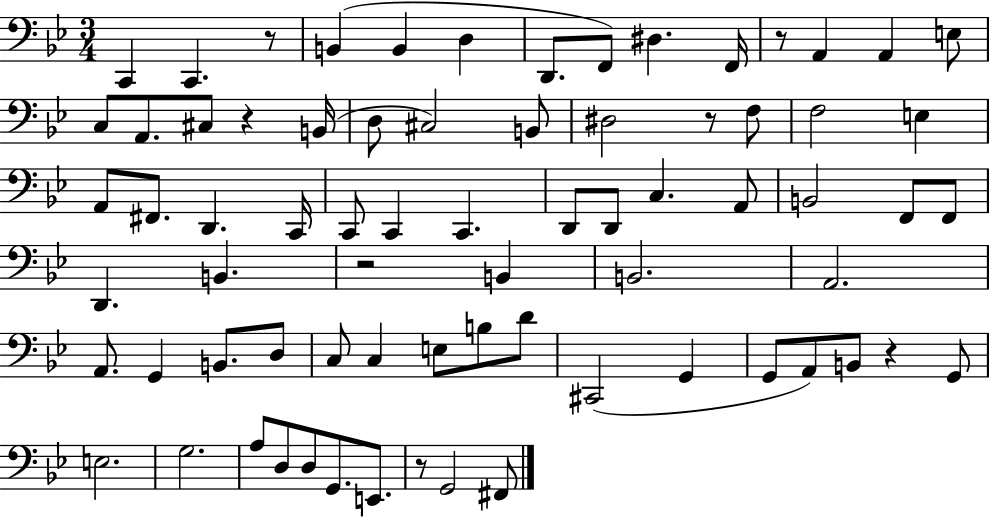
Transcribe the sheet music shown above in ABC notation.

X:1
T:
M:3/4
L:1/8
K:Bb clef=bass
C,,2 C,,3 z | (=B,,2 =B,,2 D,2 | D,,3/2 F,,) ^D,3 F,,/2 | z A,,2 A,,2 =E, |
C, A,,3/2 ^C, z2 (=B,,/2 | D, ^C,4) =B,, | ^D,4 z F, | F,4 =E,2 |
A,, ^F,,3/2 D,,3 C,,/2 | C,, C,,2 C,,3 | D,, D,, C,3 A,, | =B,,4 F,, F,, |
D,,3 =B,,3 | z4 =B,,2 | =B,,6 | A,,6 |
A,,3/2 G,,2 =B,,3/2 D, | C, C,2 =E, =B, D | (^C,,4 G,,2 | G,, A,,) =B,, z2 G,, |
=E,6 | G,6 | A, D, D, G,,3/2 =E,,3/2 | z G,,4 ^F,, |]